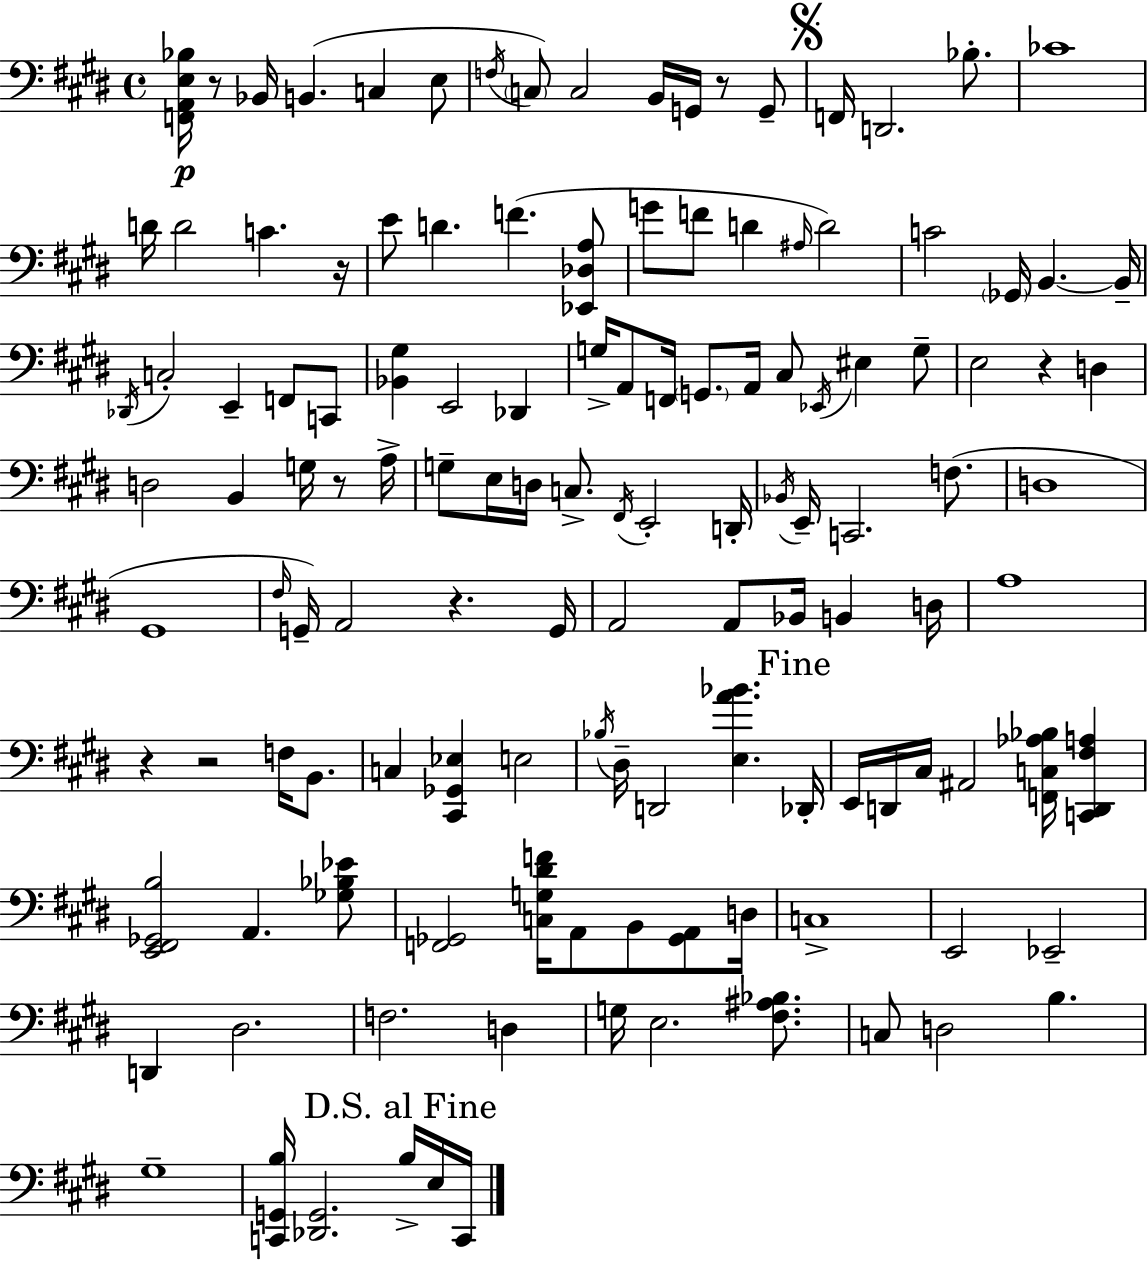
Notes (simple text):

[F2,A2,E3,Bb3]/s R/e Bb2/s B2/q. C3/q E3/e {F3/s} C3/e C3/h B2/s G2/s R/e G2/e F2/s D2/h. Bb3/e. Cb4/w D4/s D4/h C4/q. R/s E4/e D4/q. F4/q. [Eb2,Db3,A3]/e G4/e F4/e D4/q {A#3/s} D4/h C4/h Gb2/s B2/q. B2/s {Db2/s} C3/h E2/q F2/e C2/e [Bb2,G#3]/q E2/h Db2/q G3/s A2/e F2/s G2/e. A2/s C#3/e {Eb2/s} E#3/q G3/e E3/h R/q D3/q D3/h B2/q G3/s R/e A3/s G3/e E3/s D3/s C3/e. {F#2/s} E2/h D2/s {Bb2/s} E2/s C2/h. F3/e. D3/w G#2/w {F#3/s} G2/s A2/h R/q. G2/s A2/h A2/e Bb2/s B2/q D3/s A3/w R/q R/h F3/s B2/e. C3/q [C#2,Gb2,Eb3]/q E3/h {Bb3/s} D#3/s D2/h [E3,A4,Bb4]/q. Db2/s E2/s D2/s C#3/s A#2/h [F2,C3,Ab3,Bb3]/s [C2,D2,F#3,A3]/q [E2,F#2,Gb2,B3]/h A2/q. [Gb3,Bb3,Eb4]/e [F2,Gb2]/h [C3,G3,D#4,F4]/s A2/e B2/e [Gb2,A2]/e D3/s C3/w E2/h Eb2/h D2/q D#3/h. F3/h. D3/q G3/s E3/h. [F#3,A#3,Bb3]/e. C3/e D3/h B3/q. G#3/w [C2,G2,B3]/s [Db2,G2]/h. B3/s E3/s C2/s